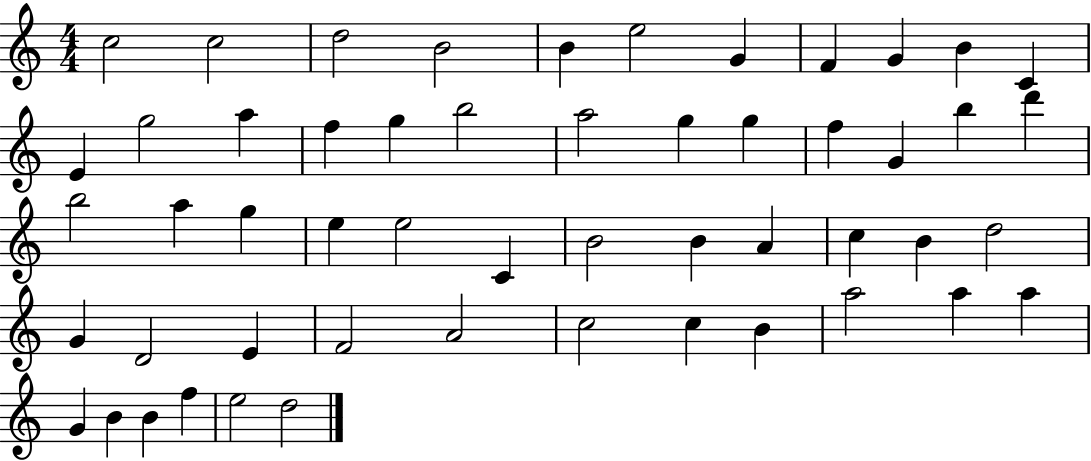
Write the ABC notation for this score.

X:1
T:
M:4/4
L:1/8
K:C
c4 c4 | d4 B4 | B2 e4 G2 | F2 G2 B2 C2 |
E2 g4 a2 | f2 g2 b4 | a4 g2 g2 | f2 G2 b2 d'2 |
b4 a2 g2 | e2 e4 C2 | B4 B2 A2 | c2 B2 d4 |
G2 D4 E2 | F4 A4 | c4 c2 B2 | a4 a2 a2 |
G2 B2 B2 f2 | e4 d4 |]